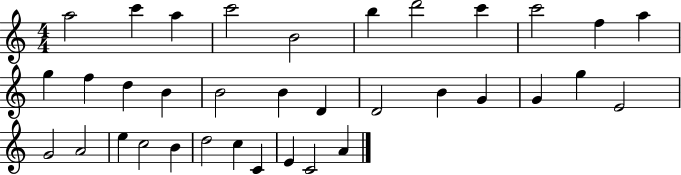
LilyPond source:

{
  \clef treble
  \numericTimeSignature
  \time 4/4
  \key c \major
  a''2 c'''4 a''4 | c'''2 b'2 | b''4 d'''2 c'''4 | c'''2 f''4 a''4 | \break g''4 f''4 d''4 b'4 | b'2 b'4 d'4 | d'2 b'4 g'4 | g'4 g''4 e'2 | \break g'2 a'2 | e''4 c''2 b'4 | d''2 c''4 c'4 | e'4 c'2 a'4 | \break \bar "|."
}